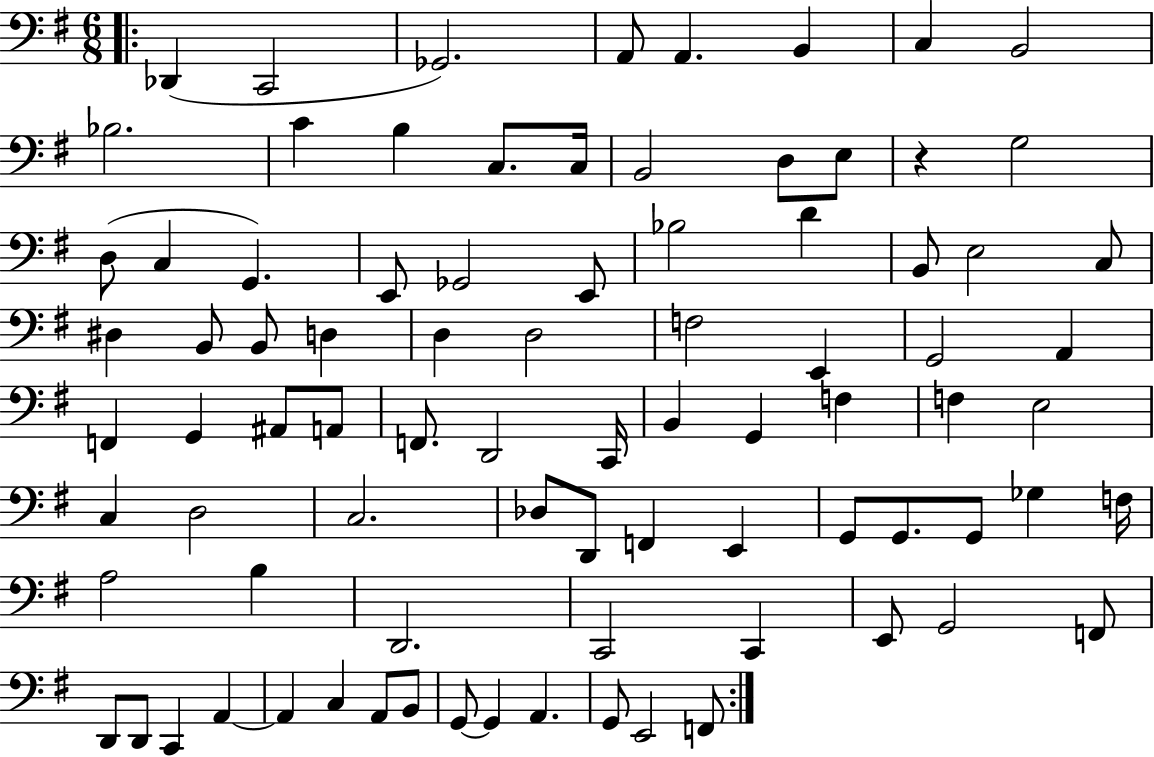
Db2/q C2/h Gb2/h. A2/e A2/q. B2/q C3/q B2/h Bb3/h. C4/q B3/q C3/e. C3/s B2/h D3/e E3/e R/q G3/h D3/e C3/q G2/q. E2/e Gb2/h E2/e Bb3/h D4/q B2/e E3/h C3/e D#3/q B2/e B2/e D3/q D3/q D3/h F3/h E2/q G2/h A2/q F2/q G2/q A#2/e A2/e F2/e. D2/h C2/s B2/q G2/q F3/q F3/q E3/h C3/q D3/h C3/h. Db3/e D2/e F2/q E2/q G2/e G2/e. G2/e Gb3/q F3/s A3/h B3/q D2/h. C2/h C2/q E2/e G2/h F2/e D2/e D2/e C2/q A2/q A2/q C3/q A2/e B2/e G2/e G2/q A2/q. G2/e E2/h F2/e